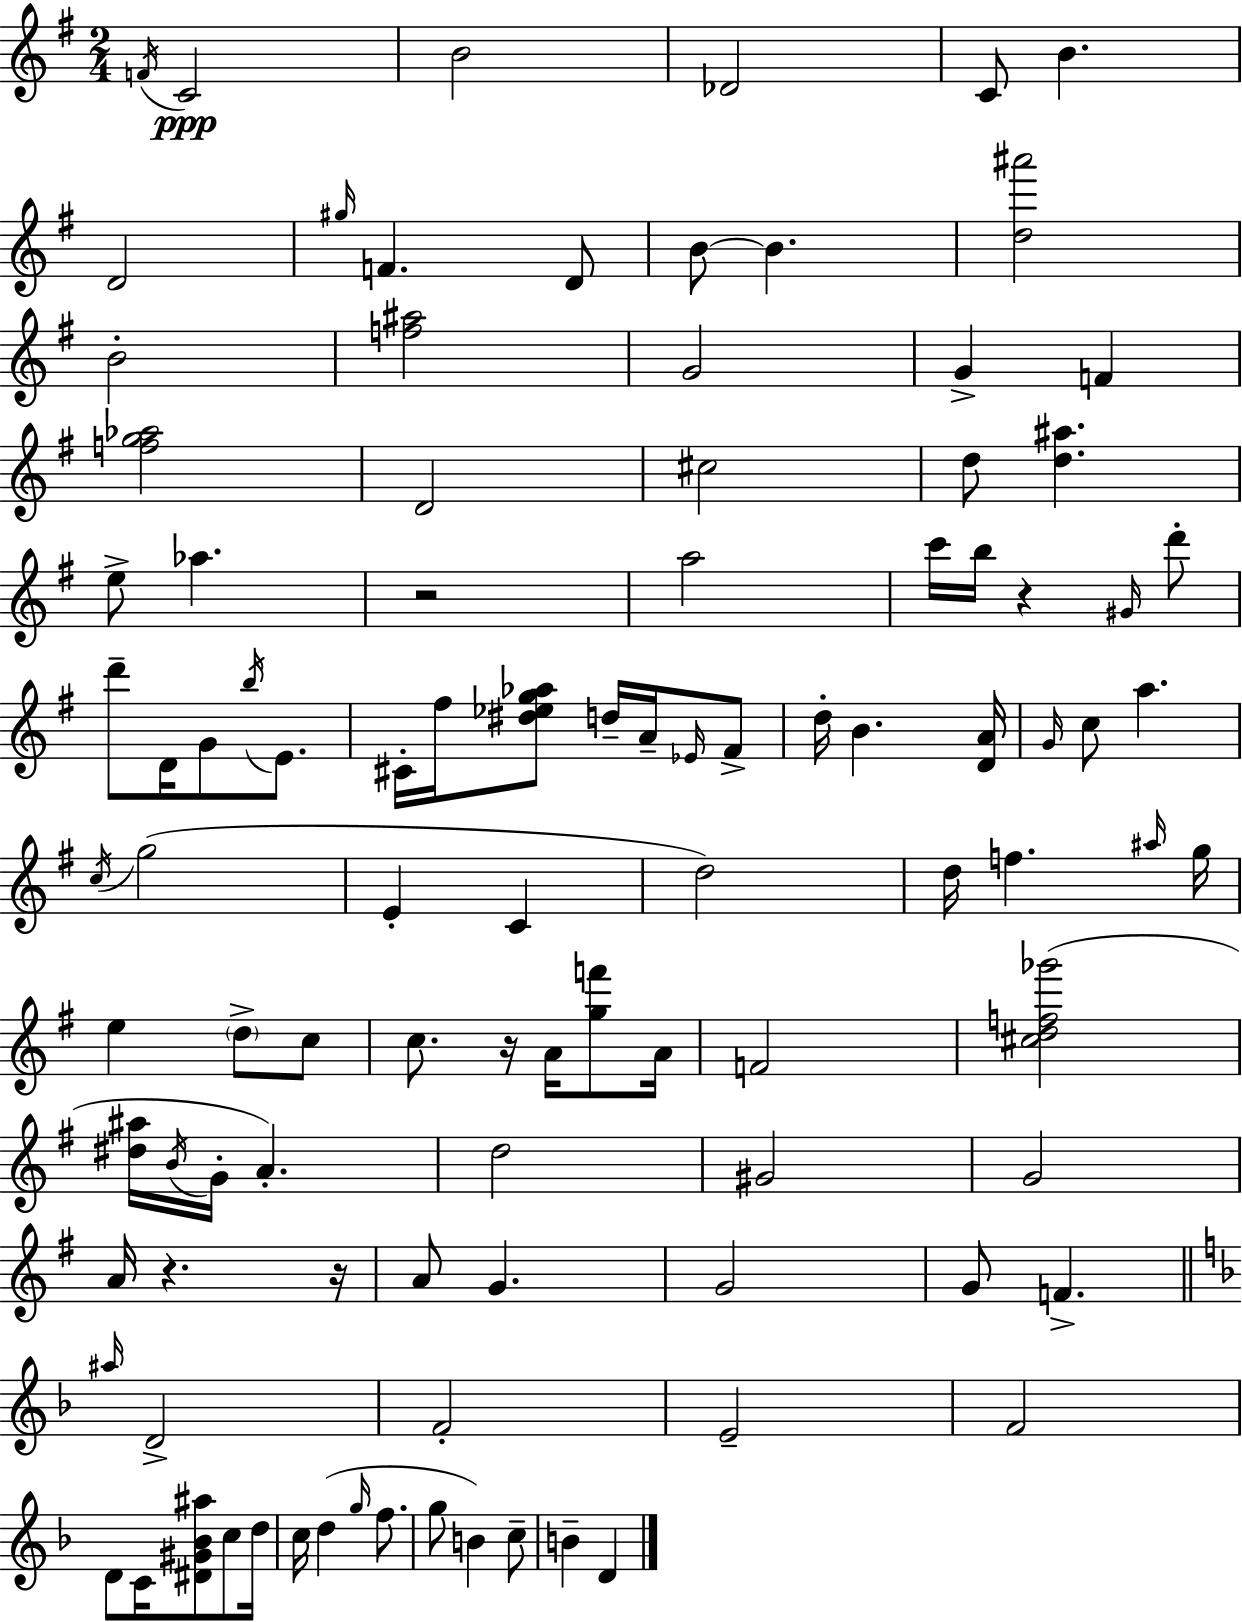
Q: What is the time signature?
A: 2/4